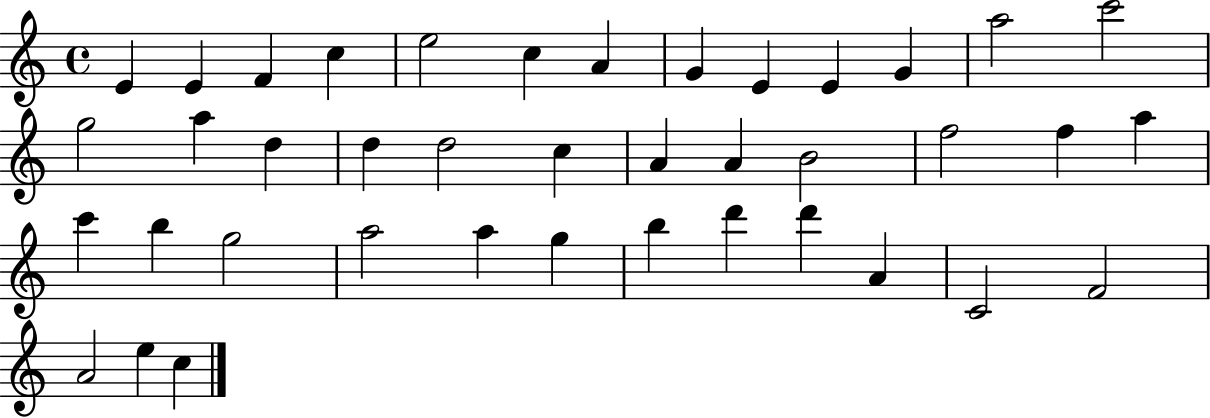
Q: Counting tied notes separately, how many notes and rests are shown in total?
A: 40